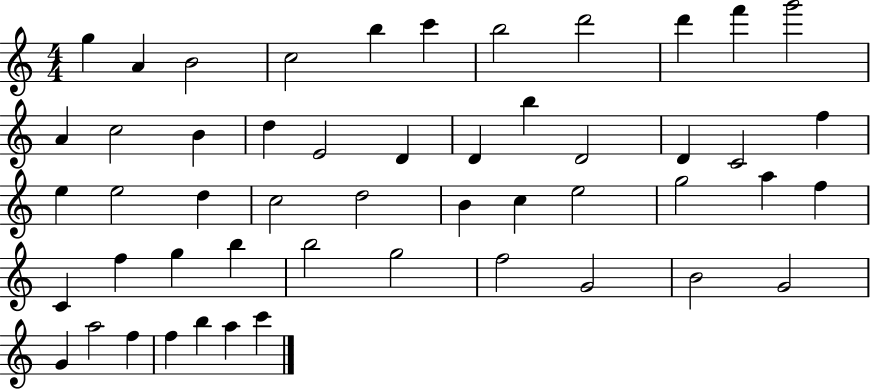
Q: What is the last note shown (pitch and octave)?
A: C6